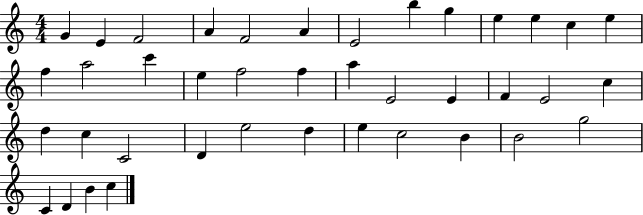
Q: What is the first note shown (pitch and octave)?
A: G4